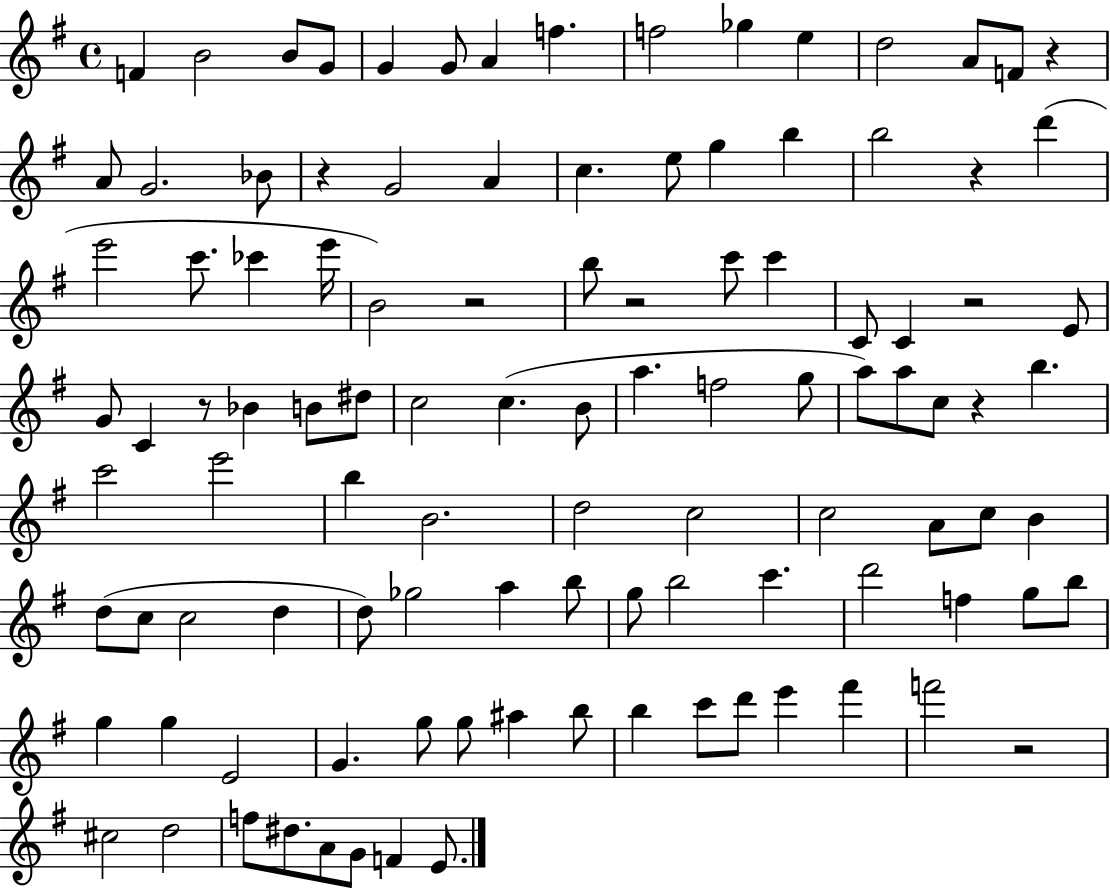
{
  \clef treble
  \time 4/4
  \defaultTimeSignature
  \key g \major
  f'4 b'2 b'8 g'8 | g'4 g'8 a'4 f''4. | f''2 ges''4 e''4 | d''2 a'8 f'8 r4 | \break a'8 g'2. bes'8 | r4 g'2 a'4 | c''4. e''8 g''4 b''4 | b''2 r4 d'''4( | \break e'''2 c'''8. ces'''4 e'''16 | b'2) r2 | b''8 r2 c'''8 c'''4 | c'8 c'4 r2 e'8 | \break g'8 c'4 r8 bes'4 b'8 dis''8 | c''2 c''4.( b'8 | a''4. f''2 g''8 | a''8) a''8 c''8 r4 b''4. | \break c'''2 e'''2 | b''4 b'2. | d''2 c''2 | c''2 a'8 c''8 b'4 | \break d''8( c''8 c''2 d''4 | d''8) ges''2 a''4 b''8 | g''8 b''2 c'''4. | d'''2 f''4 g''8 b''8 | \break g''4 g''4 e'2 | g'4. g''8 g''8 ais''4 b''8 | b''4 c'''8 d'''8 e'''4 fis'''4 | f'''2 r2 | \break cis''2 d''2 | f''8 dis''8. a'8 g'8 f'4 e'8. | \bar "|."
}